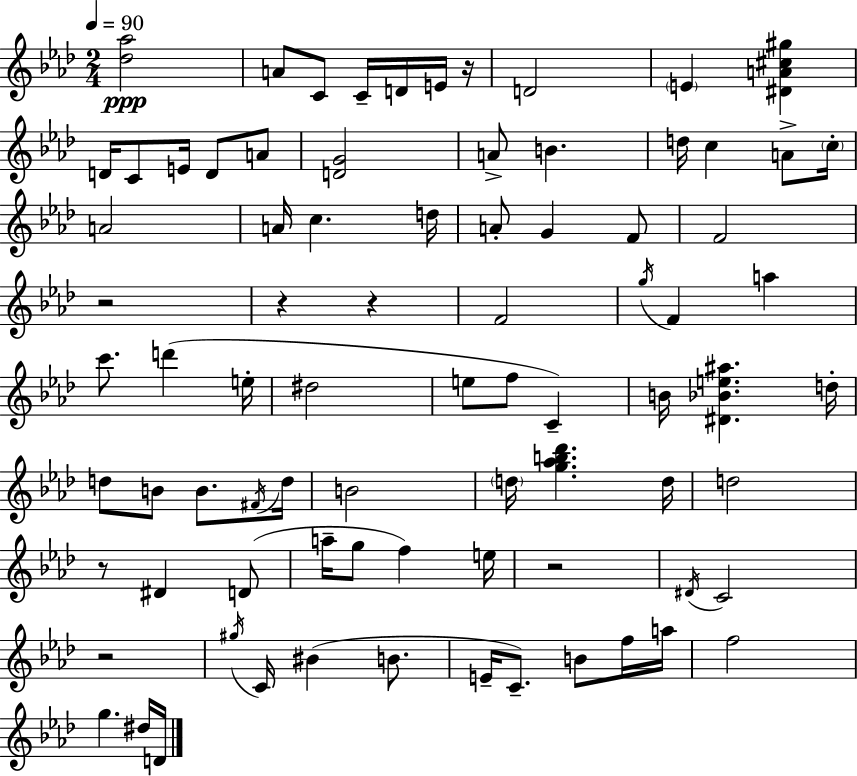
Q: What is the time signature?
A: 2/4